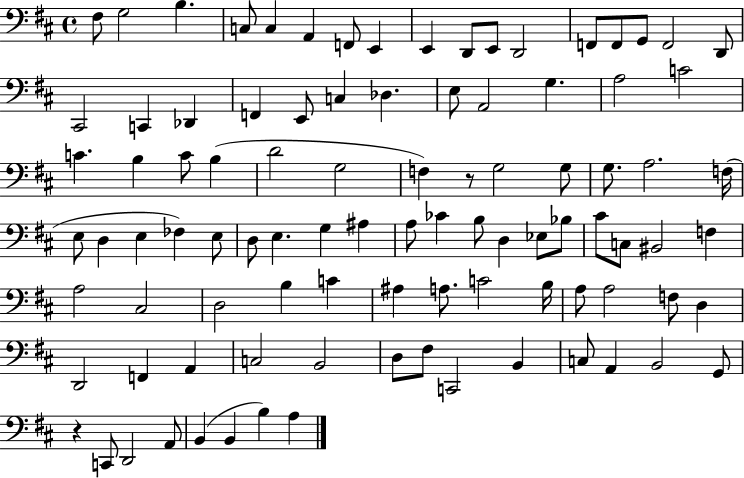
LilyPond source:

{
  \clef bass
  \time 4/4
  \defaultTimeSignature
  \key d \major
  fis8 g2 b4. | c8 c4 a,4 f,8 e,4 | e,4 d,8 e,8 d,2 | f,8 f,8 g,8 f,2 d,8 | \break cis,2 c,4 des,4 | f,4 e,8 c4 des4. | e8 a,2 g4. | a2 c'2 | \break c'4. b4 c'8 b4( | d'2 g2 | f4) r8 g2 g8 | g8. a2. f16( | \break e8 d4 e4 fes4) e8 | d8 e4. g4 ais4 | a8 ces'4 b8 d4 ees8 bes8 | cis'8 c8 bis,2 f4 | \break a2 cis2 | d2 b4 c'4 | ais4 a8. c'2 b16 | a8 a2 f8 d4 | \break d,2 f,4 a,4 | c2 b,2 | d8 fis8 c,2 b,4 | c8 a,4 b,2 g,8 | \break r4 c,8 d,2 a,8 | b,4( b,4 b4) a4 | \bar "|."
}